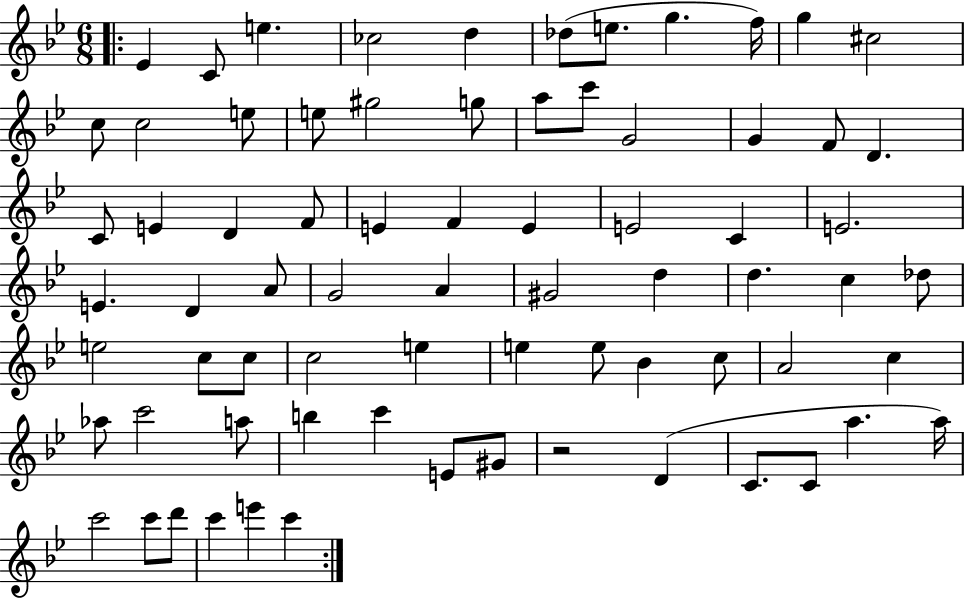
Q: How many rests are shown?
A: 1